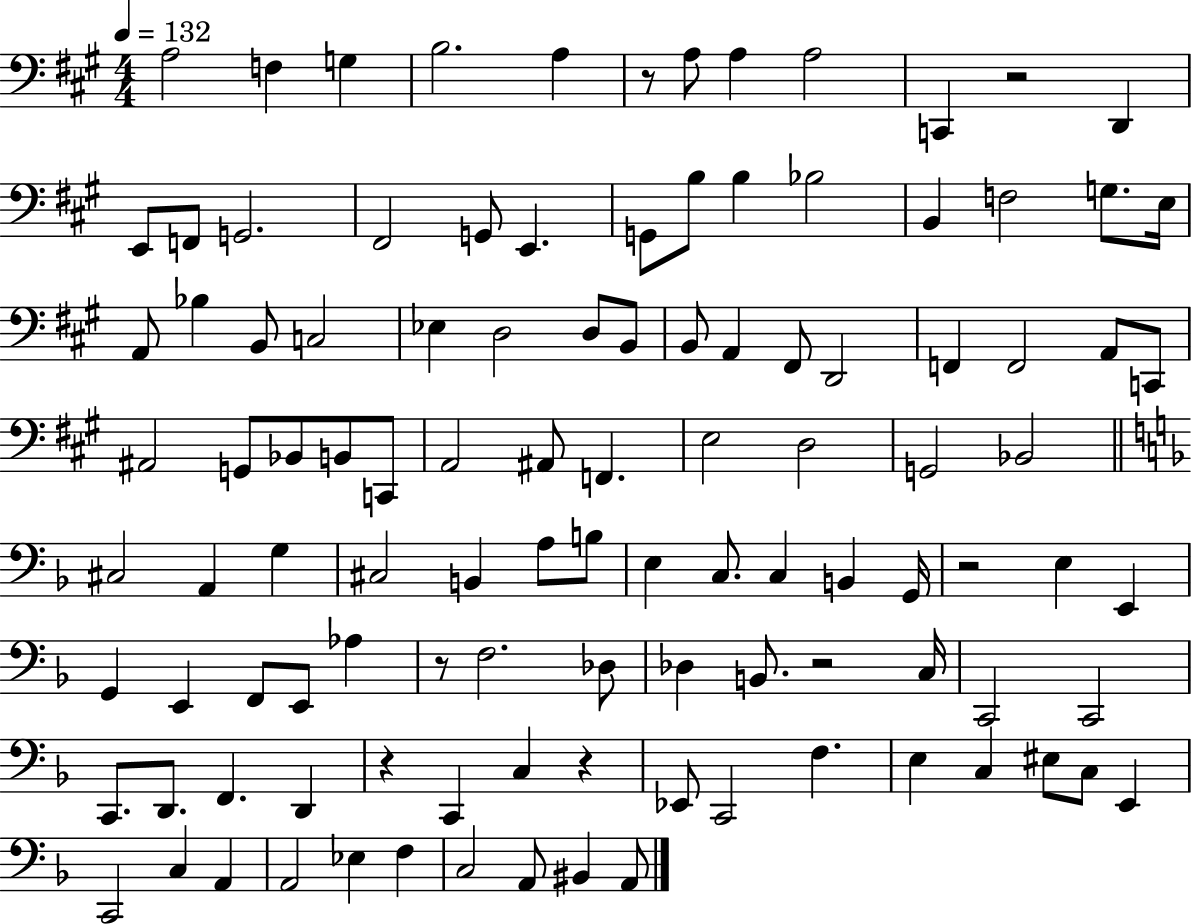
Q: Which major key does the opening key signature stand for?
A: A major